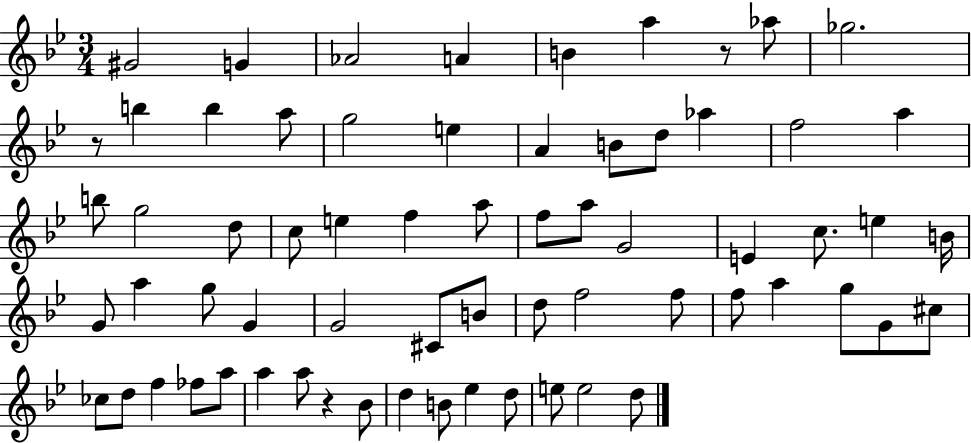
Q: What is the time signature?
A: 3/4